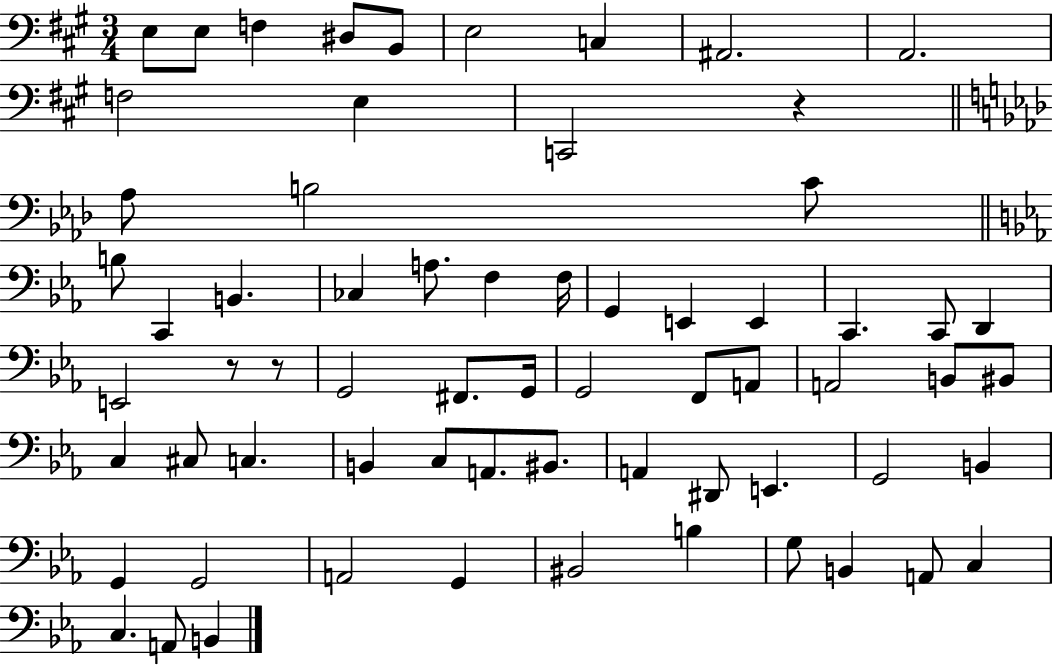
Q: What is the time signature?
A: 3/4